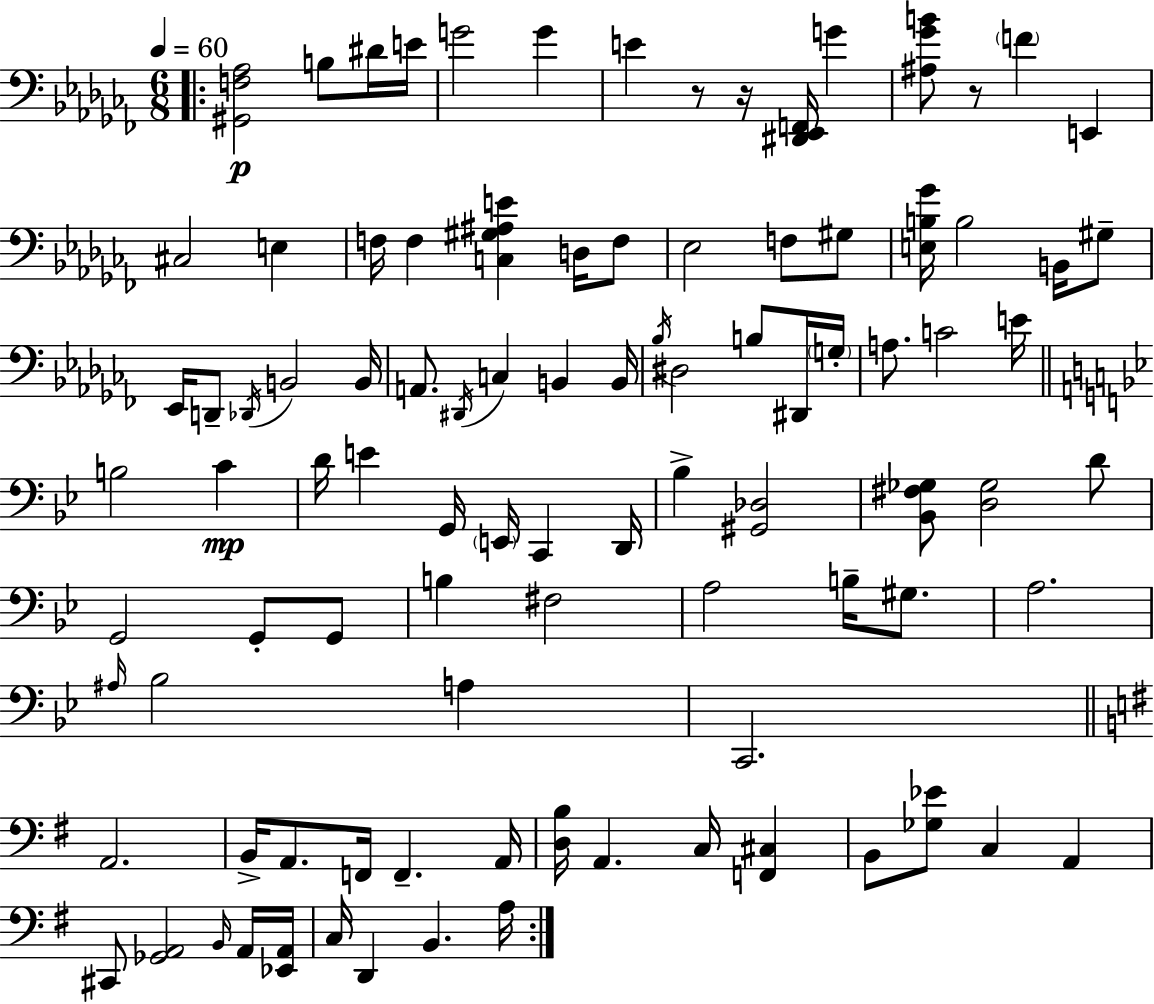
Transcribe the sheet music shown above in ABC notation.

X:1
T:
M:6/8
L:1/8
Q:1/4=60
K:Abm clef=bass
|: !p![^G,,=F,A,]4 =B, ^D/2 =E/2 | =G4 =G2 | =E2 z z/2 [^D,,_E,,=F,,]/2 =G2 | [^A,G=B] z =F2 =E,,2 |
^C,4 =E,2 | =F,/2 =F,2 [=C,^G,^A,=E]2 =D,/2 =F, | E,4 =F, ^G, | [=E,=B,G]/2 =B,4 =B,,/2 !tenuto!^G, |
E,,/2 !tenuto!=D,, {/_D,,/2} =B,,4 =B,,/2 | =A,,3/2 {/^D,,/2} =C,2 =B,,2 =B,,/2 | {/B,/2} ^D,4 =B, ^D,,/2 .=G,/2 | =A,3/2 =C4 =E/2 ||
K:Bb clef=bass
=B,4 !mp!C2 | D/2 =E2 G,,/2 =E,,/2 C,,2 D,,/2 | !accent!B,2 [^G,,_D,]4 | [B,,^F,_G,] [D,_G,]4 D |
G,,4 .G,, G,, | =B,2 ^F,4 | A,4 !tenuto!=B,/2 ^G,3/2 | A,6 |
{^A,/2} B,4 =A,2 | C,,6 ||
K:G clef=bass
A,,6 | !accent!B,,/2 A,,3/2 =F,,/2 !tenuto!=F,,3 A,,/2 | [D,B,]/2 A,,3 C,/2 [=F,,^C,]2 | B,, [_G,_E] C,2 A,,2 |
^C,, [_G,,A,,]4 {B,,/2} A,,/2 [_E,,A,,]/2 | C,/2 D,,2 B,,3 A,/2 :|